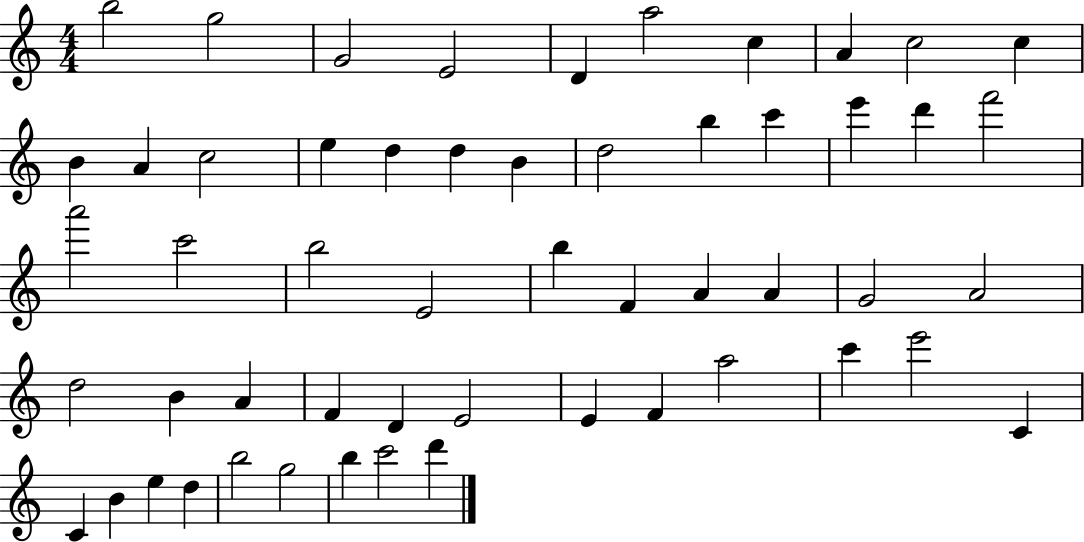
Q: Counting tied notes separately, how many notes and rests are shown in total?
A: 54